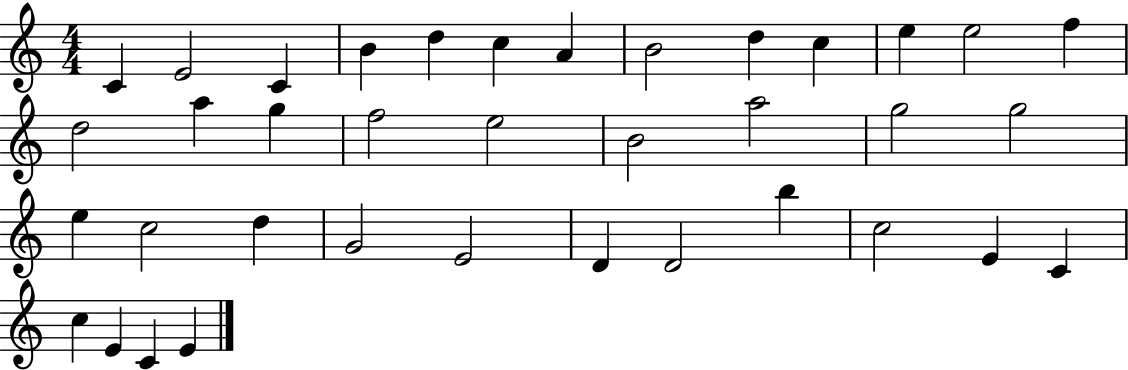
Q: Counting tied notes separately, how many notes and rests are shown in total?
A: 37